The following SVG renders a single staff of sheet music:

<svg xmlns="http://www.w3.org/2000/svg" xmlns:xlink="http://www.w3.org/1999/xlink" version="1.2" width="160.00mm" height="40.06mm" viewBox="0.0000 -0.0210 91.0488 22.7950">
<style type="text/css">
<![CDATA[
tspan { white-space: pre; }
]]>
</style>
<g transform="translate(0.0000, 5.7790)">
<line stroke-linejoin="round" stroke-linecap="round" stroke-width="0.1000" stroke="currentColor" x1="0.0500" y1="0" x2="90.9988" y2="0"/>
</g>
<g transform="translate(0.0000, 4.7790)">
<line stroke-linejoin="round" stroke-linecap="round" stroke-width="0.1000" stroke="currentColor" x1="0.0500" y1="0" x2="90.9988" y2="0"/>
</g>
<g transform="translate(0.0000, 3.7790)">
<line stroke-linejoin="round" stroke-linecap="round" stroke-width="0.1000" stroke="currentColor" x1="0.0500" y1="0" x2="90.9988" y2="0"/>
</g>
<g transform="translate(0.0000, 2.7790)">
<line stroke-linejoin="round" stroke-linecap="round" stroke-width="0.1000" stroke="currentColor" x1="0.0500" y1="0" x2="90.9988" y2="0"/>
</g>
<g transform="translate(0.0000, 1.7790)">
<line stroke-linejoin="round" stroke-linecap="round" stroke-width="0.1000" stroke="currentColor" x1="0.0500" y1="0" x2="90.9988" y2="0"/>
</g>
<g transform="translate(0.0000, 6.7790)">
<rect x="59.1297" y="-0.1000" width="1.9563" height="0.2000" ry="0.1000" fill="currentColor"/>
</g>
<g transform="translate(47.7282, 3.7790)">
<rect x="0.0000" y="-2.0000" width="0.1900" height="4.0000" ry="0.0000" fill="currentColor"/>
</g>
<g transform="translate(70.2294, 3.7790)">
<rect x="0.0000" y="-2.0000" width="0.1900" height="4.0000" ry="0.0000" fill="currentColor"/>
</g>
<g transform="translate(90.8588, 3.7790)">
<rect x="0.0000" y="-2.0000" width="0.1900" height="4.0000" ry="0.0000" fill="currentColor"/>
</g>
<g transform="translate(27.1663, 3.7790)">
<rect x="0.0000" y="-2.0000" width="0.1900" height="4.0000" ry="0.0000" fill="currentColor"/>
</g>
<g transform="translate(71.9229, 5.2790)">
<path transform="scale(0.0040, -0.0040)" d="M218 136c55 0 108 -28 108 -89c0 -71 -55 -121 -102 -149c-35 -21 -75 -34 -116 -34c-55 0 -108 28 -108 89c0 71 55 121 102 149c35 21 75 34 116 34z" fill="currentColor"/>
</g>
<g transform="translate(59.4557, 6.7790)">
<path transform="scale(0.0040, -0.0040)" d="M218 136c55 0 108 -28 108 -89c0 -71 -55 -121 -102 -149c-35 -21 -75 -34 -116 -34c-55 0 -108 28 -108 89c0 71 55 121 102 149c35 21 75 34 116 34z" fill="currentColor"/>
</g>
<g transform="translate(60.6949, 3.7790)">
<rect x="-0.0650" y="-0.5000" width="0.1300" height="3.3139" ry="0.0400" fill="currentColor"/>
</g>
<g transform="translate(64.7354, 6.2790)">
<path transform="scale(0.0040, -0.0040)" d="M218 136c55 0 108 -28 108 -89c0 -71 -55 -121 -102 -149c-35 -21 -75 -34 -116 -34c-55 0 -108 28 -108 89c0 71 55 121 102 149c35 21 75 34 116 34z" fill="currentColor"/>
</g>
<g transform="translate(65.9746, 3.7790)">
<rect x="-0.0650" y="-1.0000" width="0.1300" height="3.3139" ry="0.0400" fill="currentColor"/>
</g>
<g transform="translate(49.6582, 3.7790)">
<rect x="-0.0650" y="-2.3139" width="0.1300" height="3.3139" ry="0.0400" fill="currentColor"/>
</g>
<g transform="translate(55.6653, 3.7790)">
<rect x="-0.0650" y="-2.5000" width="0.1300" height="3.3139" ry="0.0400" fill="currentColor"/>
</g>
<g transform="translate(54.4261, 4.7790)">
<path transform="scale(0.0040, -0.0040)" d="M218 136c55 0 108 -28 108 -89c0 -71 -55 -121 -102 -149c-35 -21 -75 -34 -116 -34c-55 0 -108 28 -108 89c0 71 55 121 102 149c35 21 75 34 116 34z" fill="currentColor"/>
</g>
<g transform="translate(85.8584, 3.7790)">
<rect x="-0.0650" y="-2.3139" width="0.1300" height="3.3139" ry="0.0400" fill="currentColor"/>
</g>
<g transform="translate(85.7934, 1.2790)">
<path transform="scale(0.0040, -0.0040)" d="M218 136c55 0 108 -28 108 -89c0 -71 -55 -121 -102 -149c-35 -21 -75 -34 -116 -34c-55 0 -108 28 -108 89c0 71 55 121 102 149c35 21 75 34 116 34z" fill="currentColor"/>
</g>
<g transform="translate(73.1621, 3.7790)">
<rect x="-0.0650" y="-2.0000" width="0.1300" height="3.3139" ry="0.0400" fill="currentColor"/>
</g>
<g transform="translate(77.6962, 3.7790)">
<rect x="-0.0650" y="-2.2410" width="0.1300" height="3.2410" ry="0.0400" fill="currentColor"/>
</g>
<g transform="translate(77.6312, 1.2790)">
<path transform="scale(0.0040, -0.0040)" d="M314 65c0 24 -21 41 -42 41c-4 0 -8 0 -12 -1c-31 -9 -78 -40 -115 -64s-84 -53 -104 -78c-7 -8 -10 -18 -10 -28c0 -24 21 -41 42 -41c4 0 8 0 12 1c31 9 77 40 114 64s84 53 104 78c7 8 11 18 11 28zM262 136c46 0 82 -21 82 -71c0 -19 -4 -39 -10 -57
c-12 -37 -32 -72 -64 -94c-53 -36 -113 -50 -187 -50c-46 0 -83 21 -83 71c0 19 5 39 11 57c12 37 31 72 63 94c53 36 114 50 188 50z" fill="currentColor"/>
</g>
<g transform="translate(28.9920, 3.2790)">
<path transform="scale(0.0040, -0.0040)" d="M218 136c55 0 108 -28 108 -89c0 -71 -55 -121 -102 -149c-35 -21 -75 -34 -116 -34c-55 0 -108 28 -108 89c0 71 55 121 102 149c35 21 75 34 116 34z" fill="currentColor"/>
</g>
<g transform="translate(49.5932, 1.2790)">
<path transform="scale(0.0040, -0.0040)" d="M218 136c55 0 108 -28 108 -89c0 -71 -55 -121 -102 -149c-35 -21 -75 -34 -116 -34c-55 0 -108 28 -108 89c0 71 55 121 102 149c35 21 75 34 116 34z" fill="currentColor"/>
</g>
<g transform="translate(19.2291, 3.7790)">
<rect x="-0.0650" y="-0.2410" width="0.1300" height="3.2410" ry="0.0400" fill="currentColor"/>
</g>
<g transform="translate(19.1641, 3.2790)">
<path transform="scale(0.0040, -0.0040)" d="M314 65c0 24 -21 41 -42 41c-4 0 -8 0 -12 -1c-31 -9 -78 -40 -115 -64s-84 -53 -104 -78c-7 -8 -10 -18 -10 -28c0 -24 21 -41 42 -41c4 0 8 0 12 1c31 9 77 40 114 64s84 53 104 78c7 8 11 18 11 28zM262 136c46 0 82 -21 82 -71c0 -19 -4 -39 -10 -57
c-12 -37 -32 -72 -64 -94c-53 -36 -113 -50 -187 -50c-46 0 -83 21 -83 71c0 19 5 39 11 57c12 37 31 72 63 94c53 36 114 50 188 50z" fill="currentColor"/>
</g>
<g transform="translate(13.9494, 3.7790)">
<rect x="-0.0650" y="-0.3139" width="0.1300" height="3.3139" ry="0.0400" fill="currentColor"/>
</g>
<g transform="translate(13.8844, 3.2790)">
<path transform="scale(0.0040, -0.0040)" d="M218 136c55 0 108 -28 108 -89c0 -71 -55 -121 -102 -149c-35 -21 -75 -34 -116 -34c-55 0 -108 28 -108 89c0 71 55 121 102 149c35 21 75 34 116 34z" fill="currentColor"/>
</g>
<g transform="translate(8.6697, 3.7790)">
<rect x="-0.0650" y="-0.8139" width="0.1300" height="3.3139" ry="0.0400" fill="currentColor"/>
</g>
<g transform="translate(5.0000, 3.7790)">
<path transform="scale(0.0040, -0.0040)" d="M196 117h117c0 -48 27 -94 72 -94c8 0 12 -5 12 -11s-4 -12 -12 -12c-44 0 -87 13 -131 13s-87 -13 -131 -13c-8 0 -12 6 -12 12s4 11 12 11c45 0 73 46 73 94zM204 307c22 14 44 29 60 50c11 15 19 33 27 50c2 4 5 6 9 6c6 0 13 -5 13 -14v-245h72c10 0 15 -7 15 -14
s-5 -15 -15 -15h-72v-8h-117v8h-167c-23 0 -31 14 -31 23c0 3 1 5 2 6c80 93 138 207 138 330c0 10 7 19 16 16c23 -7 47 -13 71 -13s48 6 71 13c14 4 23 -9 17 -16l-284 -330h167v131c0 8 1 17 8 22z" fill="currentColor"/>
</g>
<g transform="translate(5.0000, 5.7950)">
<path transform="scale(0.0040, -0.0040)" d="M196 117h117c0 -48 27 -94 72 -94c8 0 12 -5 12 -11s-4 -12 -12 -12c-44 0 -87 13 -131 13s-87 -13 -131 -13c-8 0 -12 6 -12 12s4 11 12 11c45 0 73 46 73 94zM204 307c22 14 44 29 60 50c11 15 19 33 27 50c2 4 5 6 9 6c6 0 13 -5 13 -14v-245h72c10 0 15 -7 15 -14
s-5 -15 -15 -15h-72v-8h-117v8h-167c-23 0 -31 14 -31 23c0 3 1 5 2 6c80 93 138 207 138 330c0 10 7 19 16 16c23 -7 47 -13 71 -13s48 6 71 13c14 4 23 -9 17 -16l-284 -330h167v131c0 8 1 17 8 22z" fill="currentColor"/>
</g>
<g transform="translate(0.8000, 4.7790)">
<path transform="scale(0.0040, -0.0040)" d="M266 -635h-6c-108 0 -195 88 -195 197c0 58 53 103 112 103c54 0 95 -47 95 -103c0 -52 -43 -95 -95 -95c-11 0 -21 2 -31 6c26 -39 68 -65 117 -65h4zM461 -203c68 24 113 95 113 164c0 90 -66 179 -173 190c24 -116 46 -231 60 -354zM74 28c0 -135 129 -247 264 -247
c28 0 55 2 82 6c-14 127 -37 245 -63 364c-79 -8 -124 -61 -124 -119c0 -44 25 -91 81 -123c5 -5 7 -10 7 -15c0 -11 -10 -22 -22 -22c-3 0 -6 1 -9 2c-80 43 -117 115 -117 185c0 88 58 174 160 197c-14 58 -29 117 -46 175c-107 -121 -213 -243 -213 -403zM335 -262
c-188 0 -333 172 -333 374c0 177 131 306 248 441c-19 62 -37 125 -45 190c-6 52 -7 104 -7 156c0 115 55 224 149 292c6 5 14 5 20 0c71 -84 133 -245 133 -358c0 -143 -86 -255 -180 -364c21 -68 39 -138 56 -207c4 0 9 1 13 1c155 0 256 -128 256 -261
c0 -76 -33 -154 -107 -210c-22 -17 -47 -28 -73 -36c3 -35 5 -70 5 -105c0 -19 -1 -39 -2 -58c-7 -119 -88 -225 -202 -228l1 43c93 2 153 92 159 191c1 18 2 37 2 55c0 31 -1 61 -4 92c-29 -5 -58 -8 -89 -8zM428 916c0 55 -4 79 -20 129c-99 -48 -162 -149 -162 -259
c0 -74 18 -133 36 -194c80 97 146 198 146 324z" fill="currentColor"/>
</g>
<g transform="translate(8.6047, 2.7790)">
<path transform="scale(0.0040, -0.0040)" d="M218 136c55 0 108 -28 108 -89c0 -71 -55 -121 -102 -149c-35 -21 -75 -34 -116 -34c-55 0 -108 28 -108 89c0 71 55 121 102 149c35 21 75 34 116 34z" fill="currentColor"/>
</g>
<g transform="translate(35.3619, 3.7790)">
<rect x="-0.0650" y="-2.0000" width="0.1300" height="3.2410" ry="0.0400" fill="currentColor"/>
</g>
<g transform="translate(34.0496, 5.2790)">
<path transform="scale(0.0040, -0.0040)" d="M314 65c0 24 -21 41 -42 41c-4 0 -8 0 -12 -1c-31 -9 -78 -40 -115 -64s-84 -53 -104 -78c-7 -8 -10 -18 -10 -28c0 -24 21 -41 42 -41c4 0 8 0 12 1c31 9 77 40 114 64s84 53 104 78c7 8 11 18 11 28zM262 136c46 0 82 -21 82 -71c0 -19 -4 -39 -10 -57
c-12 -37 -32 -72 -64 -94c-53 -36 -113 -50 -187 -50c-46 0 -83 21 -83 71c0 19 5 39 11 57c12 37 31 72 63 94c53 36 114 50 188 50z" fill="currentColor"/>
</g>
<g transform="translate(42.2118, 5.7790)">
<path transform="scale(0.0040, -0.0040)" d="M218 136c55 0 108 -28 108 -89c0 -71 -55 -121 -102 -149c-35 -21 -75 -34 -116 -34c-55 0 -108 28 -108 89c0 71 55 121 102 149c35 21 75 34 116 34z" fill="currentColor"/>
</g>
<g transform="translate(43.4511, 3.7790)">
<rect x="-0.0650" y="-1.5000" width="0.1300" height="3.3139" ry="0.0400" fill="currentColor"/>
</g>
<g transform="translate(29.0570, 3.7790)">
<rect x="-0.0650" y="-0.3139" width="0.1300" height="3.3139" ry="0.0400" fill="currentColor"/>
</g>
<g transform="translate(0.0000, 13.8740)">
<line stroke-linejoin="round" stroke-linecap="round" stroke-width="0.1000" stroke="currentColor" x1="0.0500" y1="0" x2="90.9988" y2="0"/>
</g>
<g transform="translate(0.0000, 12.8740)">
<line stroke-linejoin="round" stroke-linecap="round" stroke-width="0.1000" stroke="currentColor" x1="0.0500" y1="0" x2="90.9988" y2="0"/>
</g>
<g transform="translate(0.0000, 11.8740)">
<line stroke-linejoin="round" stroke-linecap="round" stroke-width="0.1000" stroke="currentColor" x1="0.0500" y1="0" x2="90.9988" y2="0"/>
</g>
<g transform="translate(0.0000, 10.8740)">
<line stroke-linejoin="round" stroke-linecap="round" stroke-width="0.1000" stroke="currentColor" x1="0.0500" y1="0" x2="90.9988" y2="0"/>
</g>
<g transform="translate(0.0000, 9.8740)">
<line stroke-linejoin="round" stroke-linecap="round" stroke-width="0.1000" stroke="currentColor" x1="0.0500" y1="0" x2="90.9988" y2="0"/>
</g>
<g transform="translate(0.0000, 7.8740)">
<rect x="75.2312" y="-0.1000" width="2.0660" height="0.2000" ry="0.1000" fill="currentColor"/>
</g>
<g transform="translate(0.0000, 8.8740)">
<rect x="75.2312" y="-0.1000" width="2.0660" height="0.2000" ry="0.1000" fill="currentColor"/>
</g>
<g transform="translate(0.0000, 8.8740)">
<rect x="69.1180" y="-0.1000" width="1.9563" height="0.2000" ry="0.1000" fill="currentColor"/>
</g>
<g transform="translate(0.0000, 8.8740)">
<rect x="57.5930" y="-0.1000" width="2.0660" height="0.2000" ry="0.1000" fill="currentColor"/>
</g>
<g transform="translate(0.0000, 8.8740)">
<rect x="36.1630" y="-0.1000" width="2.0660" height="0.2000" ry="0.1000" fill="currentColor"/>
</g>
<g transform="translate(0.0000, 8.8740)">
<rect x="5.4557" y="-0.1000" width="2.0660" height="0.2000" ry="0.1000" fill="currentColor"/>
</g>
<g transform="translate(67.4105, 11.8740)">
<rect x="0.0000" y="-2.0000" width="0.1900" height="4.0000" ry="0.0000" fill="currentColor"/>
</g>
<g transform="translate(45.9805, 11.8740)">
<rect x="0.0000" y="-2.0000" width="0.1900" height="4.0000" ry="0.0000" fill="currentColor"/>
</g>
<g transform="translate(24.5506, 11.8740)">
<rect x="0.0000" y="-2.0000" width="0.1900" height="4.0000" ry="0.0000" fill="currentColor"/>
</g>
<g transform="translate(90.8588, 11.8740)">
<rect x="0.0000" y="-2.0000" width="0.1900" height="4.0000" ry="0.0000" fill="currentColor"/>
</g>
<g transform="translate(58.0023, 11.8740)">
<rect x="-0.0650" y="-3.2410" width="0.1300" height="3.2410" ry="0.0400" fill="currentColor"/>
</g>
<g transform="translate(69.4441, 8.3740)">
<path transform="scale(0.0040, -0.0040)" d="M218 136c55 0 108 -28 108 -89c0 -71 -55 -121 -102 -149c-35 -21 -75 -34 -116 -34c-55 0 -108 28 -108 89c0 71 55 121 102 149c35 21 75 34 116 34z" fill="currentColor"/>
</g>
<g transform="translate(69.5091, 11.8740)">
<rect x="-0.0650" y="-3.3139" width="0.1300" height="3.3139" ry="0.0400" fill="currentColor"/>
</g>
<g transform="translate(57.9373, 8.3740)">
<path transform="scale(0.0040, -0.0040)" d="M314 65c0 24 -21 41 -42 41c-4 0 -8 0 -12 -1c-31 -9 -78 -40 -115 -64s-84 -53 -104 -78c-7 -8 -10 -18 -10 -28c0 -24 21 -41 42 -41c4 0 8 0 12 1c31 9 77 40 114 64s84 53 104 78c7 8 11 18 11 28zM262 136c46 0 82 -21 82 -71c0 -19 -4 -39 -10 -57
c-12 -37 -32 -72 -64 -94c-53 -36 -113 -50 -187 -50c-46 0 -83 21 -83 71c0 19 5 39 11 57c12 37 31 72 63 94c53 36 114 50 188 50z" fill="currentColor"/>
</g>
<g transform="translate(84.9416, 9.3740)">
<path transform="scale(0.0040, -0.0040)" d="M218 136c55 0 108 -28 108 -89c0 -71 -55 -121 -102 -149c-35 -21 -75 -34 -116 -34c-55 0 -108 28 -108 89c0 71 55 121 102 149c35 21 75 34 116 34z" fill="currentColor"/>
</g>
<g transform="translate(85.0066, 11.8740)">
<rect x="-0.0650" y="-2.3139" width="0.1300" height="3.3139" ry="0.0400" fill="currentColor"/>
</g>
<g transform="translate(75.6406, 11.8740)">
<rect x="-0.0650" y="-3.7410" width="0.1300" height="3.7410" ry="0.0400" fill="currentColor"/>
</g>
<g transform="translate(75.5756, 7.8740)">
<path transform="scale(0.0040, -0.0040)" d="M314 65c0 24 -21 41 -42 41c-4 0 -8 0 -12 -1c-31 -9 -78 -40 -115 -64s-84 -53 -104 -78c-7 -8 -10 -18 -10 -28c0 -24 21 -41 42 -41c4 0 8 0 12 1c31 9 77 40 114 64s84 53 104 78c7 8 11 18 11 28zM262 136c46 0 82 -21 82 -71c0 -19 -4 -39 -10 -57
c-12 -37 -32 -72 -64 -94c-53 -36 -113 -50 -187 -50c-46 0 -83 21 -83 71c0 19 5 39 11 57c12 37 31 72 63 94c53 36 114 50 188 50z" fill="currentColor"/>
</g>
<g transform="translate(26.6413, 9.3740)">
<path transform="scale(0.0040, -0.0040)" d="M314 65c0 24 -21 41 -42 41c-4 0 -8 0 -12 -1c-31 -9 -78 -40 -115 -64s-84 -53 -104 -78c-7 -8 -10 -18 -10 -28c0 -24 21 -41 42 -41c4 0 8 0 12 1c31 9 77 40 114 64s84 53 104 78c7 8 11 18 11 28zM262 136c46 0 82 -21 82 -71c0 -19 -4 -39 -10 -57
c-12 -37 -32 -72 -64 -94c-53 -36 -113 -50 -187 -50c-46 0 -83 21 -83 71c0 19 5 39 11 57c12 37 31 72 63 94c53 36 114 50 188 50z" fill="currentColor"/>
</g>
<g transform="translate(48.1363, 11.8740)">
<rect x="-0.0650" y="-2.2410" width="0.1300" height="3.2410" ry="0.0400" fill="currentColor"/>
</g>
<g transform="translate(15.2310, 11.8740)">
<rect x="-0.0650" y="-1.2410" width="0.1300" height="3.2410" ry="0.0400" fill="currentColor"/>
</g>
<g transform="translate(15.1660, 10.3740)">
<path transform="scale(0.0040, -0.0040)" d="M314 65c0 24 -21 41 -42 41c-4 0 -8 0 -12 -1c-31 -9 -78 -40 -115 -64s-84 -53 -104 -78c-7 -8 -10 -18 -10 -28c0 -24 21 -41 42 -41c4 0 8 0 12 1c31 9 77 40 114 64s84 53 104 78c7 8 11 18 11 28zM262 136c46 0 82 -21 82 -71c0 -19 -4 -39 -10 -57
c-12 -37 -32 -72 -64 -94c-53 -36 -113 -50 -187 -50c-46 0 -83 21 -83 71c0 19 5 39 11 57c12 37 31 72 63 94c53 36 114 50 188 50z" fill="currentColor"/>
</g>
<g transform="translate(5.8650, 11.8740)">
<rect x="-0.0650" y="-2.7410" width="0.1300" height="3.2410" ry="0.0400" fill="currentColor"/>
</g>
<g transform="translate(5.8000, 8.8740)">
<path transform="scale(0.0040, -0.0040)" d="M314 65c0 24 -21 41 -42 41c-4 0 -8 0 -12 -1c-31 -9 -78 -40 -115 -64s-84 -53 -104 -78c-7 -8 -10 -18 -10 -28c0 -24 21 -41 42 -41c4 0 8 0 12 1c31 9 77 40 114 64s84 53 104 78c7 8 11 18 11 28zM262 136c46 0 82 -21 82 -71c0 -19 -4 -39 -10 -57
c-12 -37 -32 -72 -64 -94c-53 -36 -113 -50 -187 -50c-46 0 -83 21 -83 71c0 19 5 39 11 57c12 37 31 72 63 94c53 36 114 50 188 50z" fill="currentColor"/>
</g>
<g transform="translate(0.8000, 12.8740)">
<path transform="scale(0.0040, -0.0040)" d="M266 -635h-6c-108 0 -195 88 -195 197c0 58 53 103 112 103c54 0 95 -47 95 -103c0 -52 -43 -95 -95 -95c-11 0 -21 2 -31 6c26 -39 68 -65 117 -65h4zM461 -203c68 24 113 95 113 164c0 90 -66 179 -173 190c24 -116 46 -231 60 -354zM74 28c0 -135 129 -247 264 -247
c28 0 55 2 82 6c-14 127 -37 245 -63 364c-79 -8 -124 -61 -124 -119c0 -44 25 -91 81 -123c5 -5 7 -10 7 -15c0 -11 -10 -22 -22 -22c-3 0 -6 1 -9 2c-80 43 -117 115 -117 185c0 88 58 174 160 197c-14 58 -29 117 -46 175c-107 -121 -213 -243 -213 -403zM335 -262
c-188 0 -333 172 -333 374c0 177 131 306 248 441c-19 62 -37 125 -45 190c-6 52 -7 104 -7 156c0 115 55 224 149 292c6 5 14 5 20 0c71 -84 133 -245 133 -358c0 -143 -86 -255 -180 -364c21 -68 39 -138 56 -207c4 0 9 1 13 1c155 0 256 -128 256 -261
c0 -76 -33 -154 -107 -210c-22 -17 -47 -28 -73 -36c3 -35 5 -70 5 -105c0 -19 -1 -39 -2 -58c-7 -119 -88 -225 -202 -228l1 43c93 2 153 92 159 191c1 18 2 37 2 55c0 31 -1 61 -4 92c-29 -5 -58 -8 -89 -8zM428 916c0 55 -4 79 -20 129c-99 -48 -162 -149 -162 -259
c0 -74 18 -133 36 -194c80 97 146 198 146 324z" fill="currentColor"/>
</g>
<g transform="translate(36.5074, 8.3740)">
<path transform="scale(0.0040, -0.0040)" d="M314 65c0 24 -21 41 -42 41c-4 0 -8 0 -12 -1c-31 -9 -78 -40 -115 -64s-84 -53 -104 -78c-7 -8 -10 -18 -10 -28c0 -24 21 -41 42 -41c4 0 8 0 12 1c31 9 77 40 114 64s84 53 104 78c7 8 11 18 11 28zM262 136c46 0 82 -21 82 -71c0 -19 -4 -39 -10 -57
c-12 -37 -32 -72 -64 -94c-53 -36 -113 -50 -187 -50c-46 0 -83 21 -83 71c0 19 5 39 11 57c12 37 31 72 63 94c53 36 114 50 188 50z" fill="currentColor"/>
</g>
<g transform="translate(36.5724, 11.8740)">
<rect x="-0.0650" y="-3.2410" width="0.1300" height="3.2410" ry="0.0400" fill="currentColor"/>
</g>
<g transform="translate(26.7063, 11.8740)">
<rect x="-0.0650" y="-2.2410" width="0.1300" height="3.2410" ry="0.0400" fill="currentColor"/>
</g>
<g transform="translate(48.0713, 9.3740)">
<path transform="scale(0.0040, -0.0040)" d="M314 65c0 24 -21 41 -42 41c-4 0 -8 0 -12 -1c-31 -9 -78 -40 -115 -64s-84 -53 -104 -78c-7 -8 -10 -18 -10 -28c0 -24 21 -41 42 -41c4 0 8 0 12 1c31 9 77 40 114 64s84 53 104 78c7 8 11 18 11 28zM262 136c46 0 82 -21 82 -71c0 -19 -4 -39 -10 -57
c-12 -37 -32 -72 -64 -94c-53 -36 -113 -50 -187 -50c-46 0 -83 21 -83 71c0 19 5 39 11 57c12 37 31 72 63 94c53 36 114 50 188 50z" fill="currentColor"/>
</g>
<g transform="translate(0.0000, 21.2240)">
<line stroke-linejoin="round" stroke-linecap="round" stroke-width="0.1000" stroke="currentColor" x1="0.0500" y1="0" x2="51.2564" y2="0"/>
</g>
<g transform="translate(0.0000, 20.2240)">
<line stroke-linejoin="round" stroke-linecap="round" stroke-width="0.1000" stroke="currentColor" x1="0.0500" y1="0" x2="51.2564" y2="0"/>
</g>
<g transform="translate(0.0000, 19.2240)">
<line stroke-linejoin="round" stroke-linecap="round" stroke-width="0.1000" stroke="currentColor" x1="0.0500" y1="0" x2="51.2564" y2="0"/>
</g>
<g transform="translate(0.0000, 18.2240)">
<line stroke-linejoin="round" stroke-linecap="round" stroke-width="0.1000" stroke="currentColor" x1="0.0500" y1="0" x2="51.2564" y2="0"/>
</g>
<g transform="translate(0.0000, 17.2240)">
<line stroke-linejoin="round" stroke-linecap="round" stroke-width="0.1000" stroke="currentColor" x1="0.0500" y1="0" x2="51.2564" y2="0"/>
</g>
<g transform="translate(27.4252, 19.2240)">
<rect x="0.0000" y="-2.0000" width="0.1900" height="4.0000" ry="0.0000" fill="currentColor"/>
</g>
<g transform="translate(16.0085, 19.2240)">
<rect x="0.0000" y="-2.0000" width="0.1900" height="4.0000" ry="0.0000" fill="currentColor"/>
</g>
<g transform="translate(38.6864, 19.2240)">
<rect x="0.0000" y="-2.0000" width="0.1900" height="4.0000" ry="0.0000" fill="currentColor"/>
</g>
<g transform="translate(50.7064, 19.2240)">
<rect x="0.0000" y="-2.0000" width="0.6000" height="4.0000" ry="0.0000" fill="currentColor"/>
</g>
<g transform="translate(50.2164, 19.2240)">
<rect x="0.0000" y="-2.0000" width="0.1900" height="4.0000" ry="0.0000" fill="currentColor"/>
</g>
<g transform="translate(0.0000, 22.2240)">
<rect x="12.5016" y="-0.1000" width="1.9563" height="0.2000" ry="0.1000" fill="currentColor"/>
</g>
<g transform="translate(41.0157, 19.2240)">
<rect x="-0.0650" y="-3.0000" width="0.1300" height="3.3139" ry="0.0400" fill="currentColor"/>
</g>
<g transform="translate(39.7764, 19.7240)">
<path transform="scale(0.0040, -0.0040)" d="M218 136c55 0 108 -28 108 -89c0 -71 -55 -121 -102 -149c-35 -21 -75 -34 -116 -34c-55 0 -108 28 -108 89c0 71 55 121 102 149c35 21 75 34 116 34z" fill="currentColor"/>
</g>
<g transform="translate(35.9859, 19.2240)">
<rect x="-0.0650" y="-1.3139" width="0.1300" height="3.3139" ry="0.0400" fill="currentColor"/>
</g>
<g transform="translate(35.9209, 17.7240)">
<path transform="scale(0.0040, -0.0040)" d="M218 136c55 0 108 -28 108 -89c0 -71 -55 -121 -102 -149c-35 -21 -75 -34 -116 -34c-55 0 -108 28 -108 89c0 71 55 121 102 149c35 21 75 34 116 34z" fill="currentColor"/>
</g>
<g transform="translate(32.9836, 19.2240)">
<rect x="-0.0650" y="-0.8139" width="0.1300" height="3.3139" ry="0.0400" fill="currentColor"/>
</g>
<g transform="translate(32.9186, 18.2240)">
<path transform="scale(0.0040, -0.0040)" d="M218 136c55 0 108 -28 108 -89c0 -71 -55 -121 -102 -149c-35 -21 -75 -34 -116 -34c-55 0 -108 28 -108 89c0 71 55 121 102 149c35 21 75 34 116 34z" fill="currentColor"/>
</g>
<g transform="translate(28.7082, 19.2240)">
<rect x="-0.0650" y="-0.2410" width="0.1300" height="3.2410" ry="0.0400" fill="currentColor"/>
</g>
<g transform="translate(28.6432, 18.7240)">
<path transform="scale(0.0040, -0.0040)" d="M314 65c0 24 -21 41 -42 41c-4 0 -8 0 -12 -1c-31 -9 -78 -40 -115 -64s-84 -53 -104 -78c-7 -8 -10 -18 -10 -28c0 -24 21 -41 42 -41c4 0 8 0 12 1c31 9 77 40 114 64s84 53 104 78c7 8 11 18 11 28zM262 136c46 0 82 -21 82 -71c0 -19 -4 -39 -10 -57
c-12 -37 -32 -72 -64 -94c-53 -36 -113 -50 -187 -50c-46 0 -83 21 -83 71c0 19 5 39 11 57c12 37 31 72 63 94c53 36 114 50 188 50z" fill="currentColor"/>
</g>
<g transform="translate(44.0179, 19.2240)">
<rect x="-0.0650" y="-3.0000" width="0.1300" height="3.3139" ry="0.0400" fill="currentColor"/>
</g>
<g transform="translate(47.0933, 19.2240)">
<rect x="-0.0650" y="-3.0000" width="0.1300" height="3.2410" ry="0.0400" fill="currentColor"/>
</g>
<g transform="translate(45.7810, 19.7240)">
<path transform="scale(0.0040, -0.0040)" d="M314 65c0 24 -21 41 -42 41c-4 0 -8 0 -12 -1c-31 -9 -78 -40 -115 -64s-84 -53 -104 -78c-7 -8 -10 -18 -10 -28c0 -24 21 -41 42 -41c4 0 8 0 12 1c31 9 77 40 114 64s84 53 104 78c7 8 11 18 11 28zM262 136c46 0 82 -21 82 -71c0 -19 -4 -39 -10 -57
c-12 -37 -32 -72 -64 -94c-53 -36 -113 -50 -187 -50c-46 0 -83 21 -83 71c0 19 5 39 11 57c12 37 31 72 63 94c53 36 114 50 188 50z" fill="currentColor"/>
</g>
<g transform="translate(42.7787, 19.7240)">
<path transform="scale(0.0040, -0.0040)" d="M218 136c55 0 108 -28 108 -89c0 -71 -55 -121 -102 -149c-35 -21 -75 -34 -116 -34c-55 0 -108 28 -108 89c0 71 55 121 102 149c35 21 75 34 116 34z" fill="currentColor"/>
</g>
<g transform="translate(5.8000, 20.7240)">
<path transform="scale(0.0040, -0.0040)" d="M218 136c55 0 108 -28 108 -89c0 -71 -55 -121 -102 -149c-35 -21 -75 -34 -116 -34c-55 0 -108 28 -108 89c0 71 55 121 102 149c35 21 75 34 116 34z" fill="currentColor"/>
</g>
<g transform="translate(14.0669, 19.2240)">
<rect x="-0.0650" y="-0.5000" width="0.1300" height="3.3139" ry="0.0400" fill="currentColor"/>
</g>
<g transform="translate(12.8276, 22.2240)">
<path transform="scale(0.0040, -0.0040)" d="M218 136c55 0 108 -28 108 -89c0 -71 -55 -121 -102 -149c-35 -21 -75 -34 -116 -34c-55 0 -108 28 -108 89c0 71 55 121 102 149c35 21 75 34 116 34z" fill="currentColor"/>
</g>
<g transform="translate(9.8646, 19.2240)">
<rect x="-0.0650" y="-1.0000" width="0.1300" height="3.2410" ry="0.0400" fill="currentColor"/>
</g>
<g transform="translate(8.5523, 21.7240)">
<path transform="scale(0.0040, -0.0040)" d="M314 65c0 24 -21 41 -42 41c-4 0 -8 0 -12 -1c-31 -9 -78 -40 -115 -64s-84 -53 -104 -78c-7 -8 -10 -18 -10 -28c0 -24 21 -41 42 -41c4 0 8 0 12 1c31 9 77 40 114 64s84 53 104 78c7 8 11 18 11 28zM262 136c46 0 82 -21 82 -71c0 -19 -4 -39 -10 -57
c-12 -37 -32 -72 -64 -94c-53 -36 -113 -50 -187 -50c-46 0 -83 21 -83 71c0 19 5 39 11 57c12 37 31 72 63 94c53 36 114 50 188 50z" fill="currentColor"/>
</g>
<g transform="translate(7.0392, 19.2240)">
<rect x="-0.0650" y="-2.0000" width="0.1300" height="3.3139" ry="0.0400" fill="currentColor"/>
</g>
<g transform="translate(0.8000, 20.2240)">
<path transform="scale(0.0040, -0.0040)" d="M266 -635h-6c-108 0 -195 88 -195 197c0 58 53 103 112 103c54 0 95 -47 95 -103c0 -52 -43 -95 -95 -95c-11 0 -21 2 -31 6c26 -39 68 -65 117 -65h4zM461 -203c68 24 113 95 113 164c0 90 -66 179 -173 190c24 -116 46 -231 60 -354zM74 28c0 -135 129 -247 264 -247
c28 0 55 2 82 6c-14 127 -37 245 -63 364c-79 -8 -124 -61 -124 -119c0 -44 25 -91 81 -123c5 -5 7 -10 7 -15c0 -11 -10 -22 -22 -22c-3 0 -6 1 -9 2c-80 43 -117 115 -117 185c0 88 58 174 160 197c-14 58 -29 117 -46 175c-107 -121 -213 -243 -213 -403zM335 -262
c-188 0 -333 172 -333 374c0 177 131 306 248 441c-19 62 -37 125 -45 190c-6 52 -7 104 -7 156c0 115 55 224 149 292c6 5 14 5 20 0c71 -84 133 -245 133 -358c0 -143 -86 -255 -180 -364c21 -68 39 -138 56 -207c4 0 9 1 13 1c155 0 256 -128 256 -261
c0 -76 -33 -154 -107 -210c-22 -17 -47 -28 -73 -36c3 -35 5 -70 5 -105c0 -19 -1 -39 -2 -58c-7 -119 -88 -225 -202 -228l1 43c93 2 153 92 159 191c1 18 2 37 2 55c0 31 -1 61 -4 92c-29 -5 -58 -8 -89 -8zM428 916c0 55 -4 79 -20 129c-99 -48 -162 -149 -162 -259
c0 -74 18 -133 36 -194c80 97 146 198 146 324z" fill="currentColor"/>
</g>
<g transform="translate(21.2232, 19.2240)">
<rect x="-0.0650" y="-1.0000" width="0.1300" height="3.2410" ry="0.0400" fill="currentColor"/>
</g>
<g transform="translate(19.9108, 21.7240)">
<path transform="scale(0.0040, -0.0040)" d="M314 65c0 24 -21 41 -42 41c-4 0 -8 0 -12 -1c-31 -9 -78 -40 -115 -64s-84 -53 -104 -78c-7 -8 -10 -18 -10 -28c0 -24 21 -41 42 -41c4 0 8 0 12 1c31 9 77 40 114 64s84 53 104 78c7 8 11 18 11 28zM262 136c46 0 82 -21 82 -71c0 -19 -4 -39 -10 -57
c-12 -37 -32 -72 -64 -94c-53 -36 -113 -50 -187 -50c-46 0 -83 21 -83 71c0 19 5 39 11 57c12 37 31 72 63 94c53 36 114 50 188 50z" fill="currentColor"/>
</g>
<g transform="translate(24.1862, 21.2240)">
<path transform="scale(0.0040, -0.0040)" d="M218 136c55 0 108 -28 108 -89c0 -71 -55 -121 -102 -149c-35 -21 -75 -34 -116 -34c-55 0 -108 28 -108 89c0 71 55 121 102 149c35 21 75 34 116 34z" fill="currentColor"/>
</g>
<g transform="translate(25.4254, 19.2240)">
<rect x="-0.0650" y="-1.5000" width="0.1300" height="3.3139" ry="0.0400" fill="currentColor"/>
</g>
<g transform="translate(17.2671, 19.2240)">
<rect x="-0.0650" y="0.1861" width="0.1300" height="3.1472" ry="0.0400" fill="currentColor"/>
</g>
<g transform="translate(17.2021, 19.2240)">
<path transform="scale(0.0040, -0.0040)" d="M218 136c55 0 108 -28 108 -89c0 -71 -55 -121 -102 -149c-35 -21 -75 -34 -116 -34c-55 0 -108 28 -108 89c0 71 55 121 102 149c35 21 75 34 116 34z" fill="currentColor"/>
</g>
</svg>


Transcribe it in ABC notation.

X:1
T:
M:4/4
L:1/8
K:C
d2 c2 c4 | c2 F4 E2 | g2 G2 C2 D2 | F2 g4 g2 |
a4 e4 | g4 b4 | g4 b4 | b2 c'4 g2 |
F2 D4 C2 | B2 D4 E2 | c4 d2 e2 | A2 A2 A4 |]